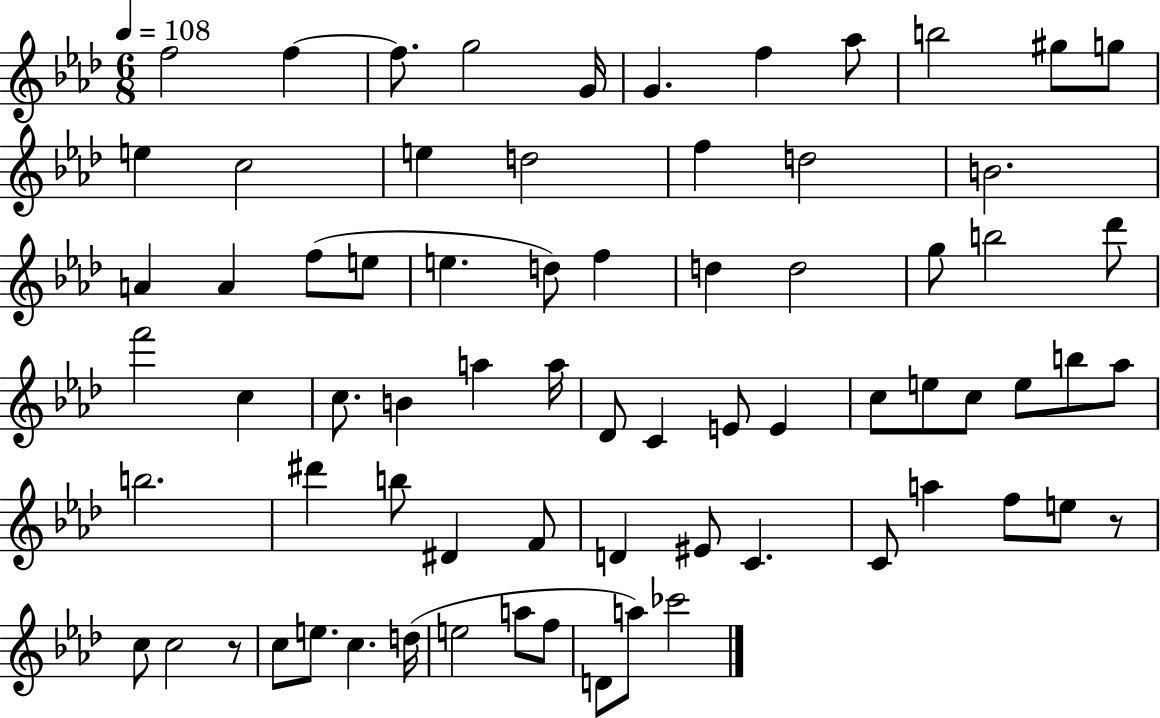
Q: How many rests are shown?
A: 2